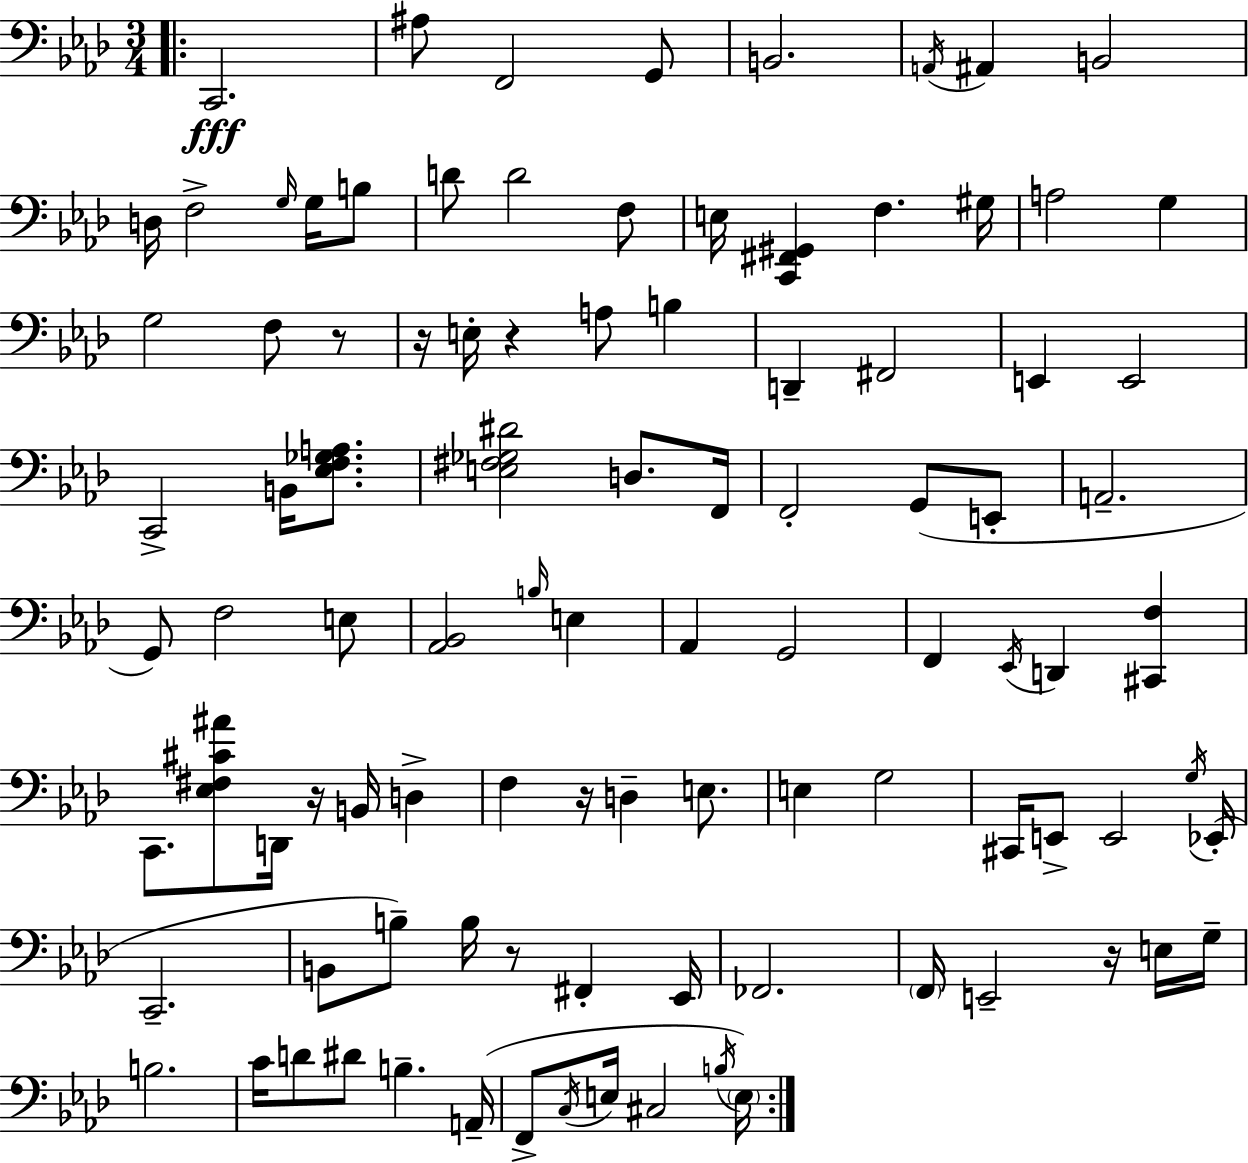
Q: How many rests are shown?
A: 7